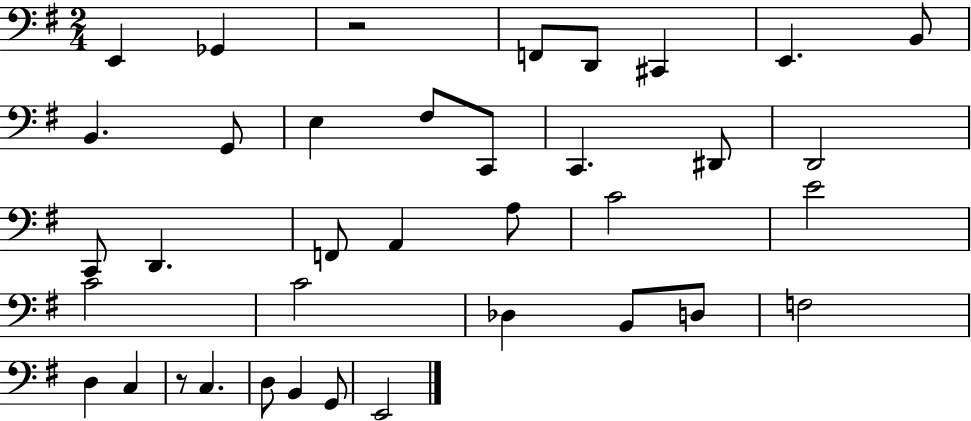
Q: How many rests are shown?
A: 2